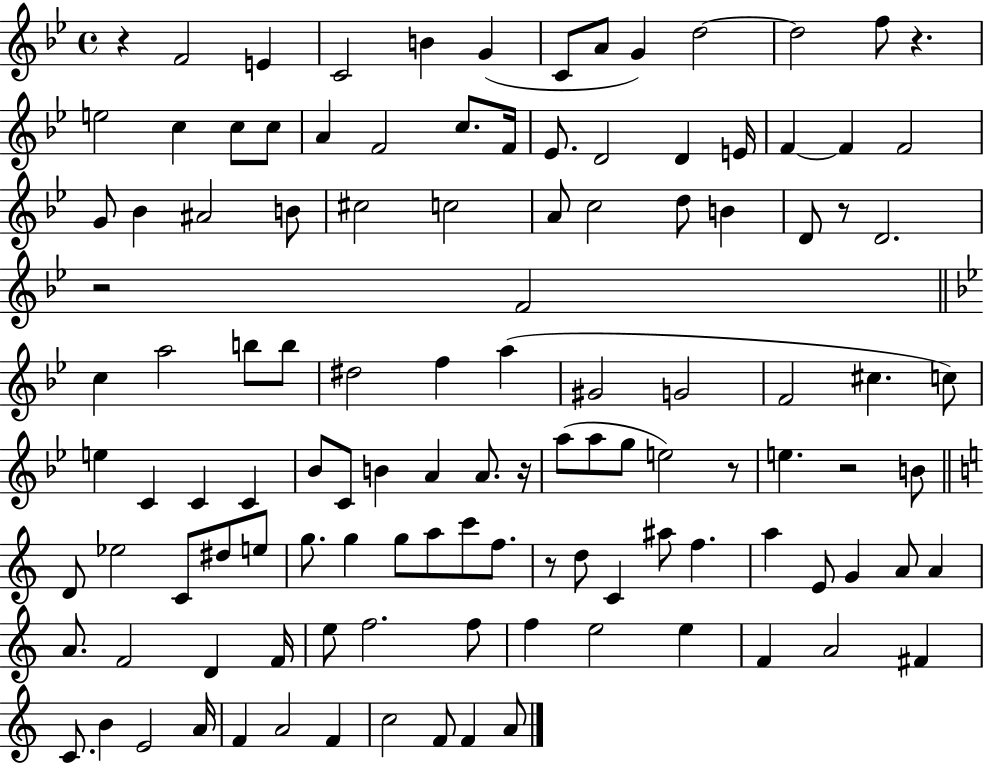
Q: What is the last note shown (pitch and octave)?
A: A4